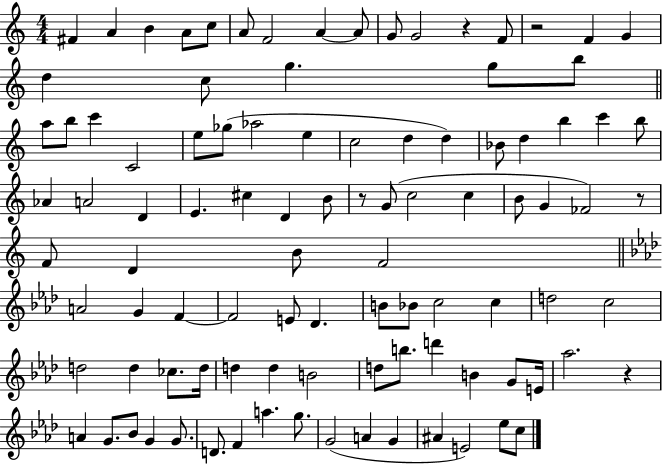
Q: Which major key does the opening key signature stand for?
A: C major